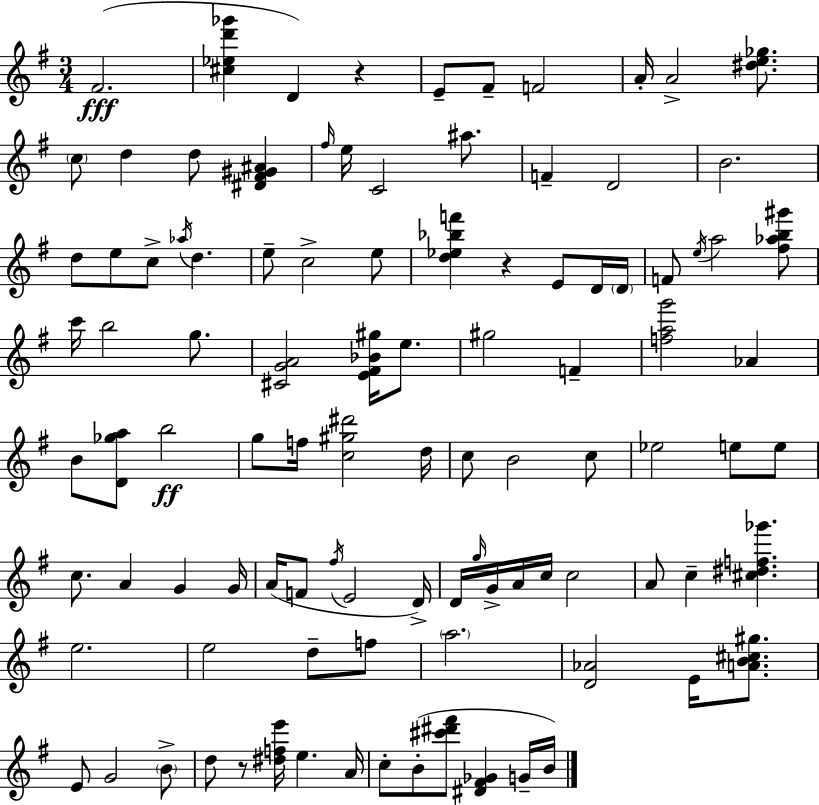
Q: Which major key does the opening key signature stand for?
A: G major